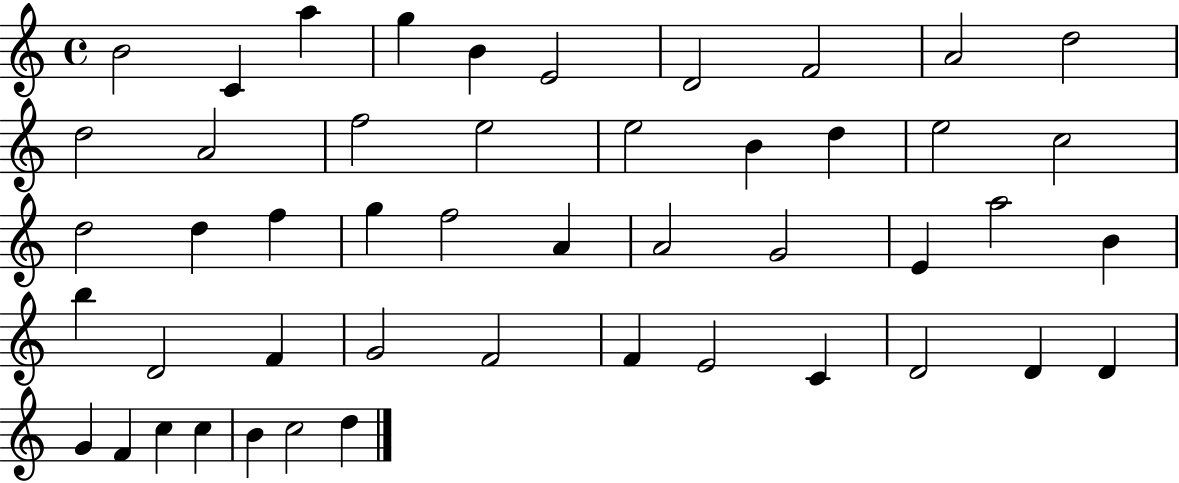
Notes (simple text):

B4/h C4/q A5/q G5/q B4/q E4/h D4/h F4/h A4/h D5/h D5/h A4/h F5/h E5/h E5/h B4/q D5/q E5/h C5/h D5/h D5/q F5/q G5/q F5/h A4/q A4/h G4/h E4/q A5/h B4/q B5/q D4/h F4/q G4/h F4/h F4/q E4/h C4/q D4/h D4/q D4/q G4/q F4/q C5/q C5/q B4/q C5/h D5/q